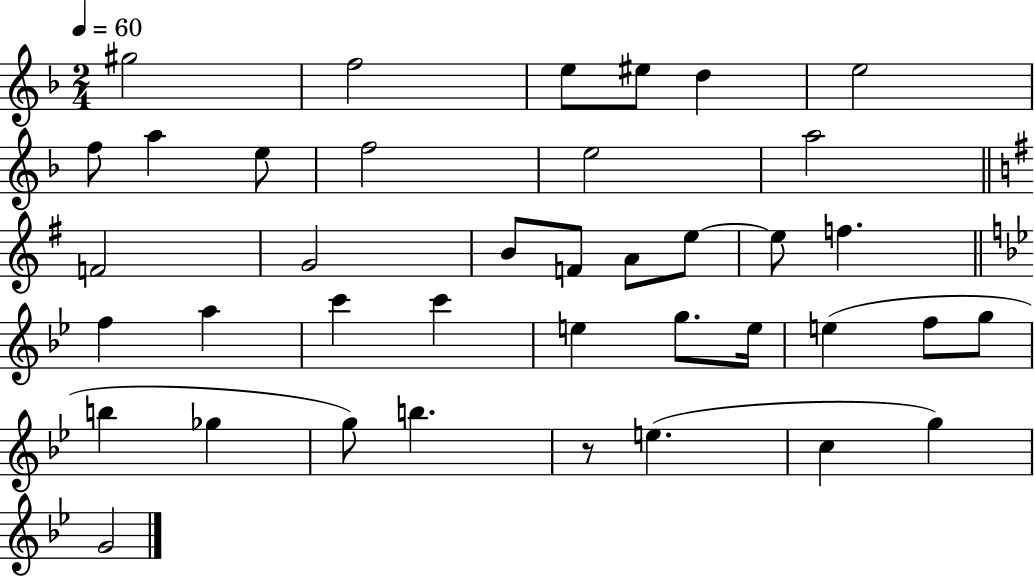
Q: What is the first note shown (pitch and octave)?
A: G#5